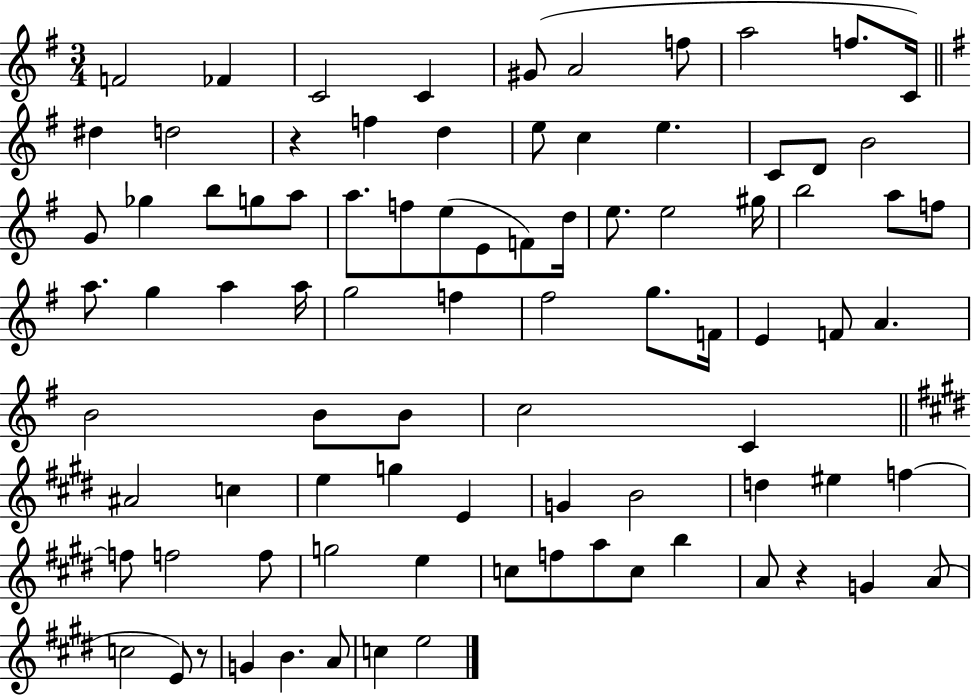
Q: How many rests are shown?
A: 3